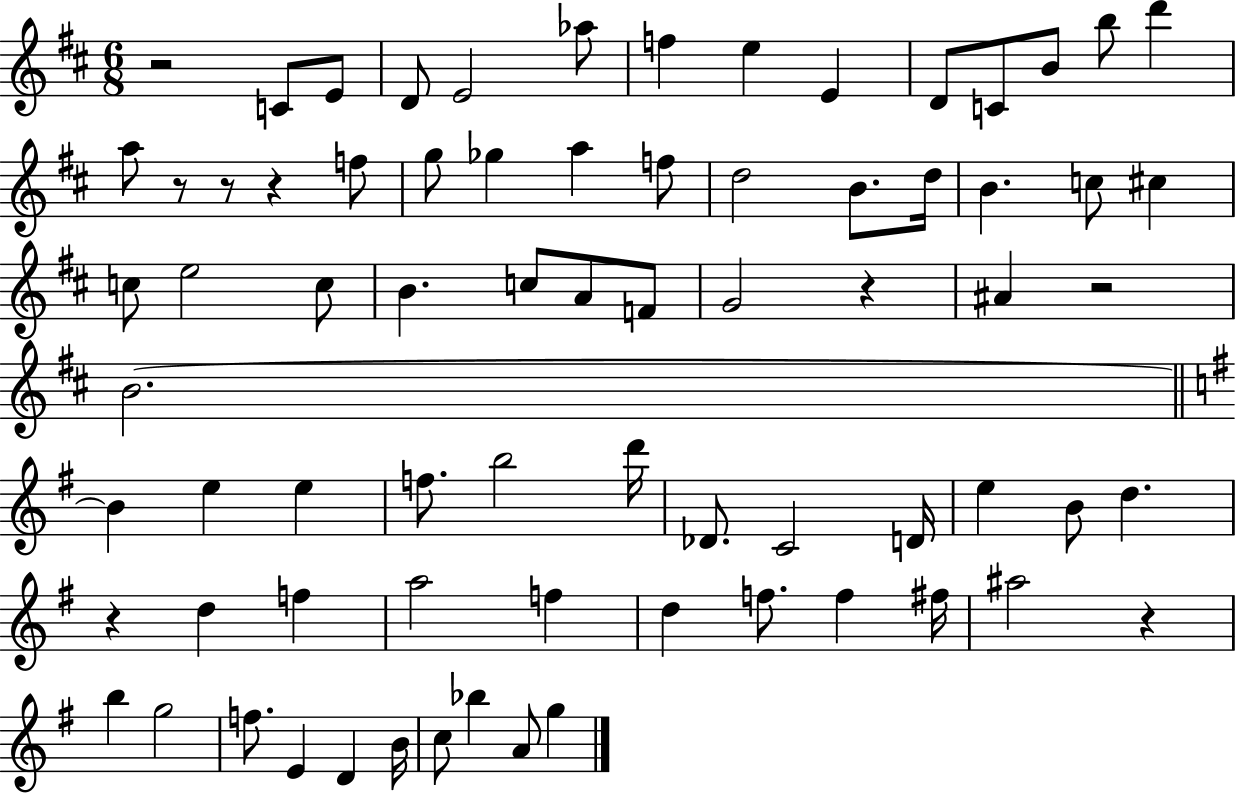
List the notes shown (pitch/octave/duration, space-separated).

R/h C4/e E4/e D4/e E4/h Ab5/e F5/q E5/q E4/q D4/e C4/e B4/e B5/e D6/q A5/e R/e R/e R/q F5/e G5/e Gb5/q A5/q F5/e D5/h B4/e. D5/s B4/q. C5/e C#5/q C5/e E5/h C5/e B4/q. C5/e A4/e F4/e G4/h R/q A#4/q R/h B4/h. B4/q E5/q E5/q F5/e. B5/h D6/s Db4/e. C4/h D4/s E5/q B4/e D5/q. R/q D5/q F5/q A5/h F5/q D5/q F5/e. F5/q F#5/s A#5/h R/q B5/q G5/h F5/e. E4/q D4/q B4/s C5/e Bb5/q A4/e G5/q